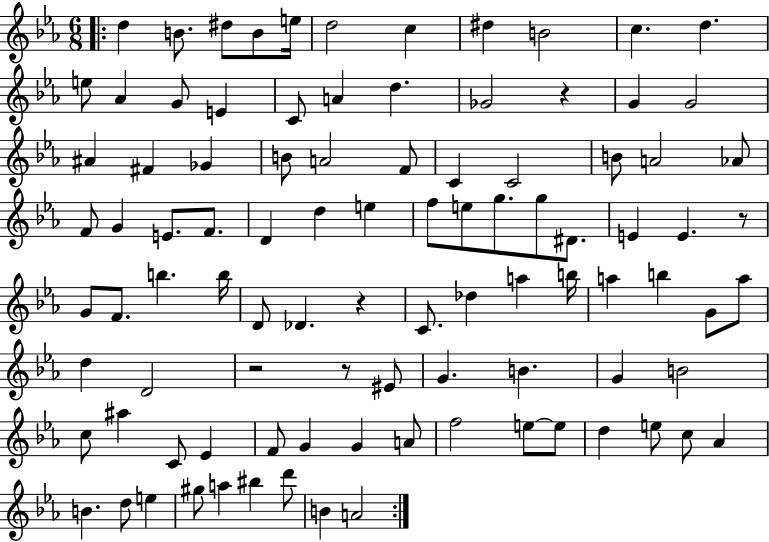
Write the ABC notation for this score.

X:1
T:
M:6/8
L:1/8
K:Eb
|: d2 =B3/2 ^d =B =e/2 | d4 c2 | ^d2 =B4 | c3 d3 |
=e A2 G =E2 | C =A2 d3 | _G4 z2 | G2 G4 |
^A2 ^F2 _G2 | =B =A4 F | C2 C4 | =B =A4 _A |
F G2 =E3/2 F3/2 | D2 d2 =e2 | f =e g3/2 g ^D3/2 | =E2 =E3 z |
G F3/2 =b3 =b/2 | D _D3 z2 | C3/2 _d2 =a2 =b/2 | =a2 =b2 G =a |
d2 D4 | z4 z ^E | G3 =B3 | G2 =B4 |
c ^a2 C E2 | F G2 G2 =A | f4 =e- =e | d2 =e c A2 |
=B3 d =e2 | ^g =a2 ^b2 d' | =B2 =A4 :|